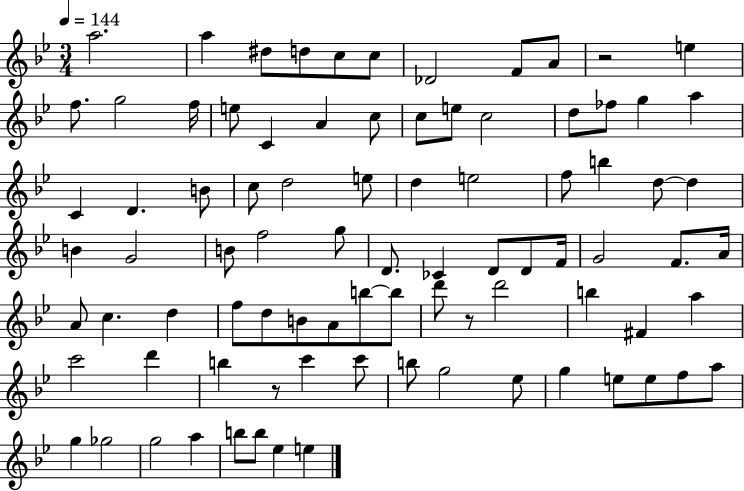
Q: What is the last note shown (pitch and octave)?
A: E5